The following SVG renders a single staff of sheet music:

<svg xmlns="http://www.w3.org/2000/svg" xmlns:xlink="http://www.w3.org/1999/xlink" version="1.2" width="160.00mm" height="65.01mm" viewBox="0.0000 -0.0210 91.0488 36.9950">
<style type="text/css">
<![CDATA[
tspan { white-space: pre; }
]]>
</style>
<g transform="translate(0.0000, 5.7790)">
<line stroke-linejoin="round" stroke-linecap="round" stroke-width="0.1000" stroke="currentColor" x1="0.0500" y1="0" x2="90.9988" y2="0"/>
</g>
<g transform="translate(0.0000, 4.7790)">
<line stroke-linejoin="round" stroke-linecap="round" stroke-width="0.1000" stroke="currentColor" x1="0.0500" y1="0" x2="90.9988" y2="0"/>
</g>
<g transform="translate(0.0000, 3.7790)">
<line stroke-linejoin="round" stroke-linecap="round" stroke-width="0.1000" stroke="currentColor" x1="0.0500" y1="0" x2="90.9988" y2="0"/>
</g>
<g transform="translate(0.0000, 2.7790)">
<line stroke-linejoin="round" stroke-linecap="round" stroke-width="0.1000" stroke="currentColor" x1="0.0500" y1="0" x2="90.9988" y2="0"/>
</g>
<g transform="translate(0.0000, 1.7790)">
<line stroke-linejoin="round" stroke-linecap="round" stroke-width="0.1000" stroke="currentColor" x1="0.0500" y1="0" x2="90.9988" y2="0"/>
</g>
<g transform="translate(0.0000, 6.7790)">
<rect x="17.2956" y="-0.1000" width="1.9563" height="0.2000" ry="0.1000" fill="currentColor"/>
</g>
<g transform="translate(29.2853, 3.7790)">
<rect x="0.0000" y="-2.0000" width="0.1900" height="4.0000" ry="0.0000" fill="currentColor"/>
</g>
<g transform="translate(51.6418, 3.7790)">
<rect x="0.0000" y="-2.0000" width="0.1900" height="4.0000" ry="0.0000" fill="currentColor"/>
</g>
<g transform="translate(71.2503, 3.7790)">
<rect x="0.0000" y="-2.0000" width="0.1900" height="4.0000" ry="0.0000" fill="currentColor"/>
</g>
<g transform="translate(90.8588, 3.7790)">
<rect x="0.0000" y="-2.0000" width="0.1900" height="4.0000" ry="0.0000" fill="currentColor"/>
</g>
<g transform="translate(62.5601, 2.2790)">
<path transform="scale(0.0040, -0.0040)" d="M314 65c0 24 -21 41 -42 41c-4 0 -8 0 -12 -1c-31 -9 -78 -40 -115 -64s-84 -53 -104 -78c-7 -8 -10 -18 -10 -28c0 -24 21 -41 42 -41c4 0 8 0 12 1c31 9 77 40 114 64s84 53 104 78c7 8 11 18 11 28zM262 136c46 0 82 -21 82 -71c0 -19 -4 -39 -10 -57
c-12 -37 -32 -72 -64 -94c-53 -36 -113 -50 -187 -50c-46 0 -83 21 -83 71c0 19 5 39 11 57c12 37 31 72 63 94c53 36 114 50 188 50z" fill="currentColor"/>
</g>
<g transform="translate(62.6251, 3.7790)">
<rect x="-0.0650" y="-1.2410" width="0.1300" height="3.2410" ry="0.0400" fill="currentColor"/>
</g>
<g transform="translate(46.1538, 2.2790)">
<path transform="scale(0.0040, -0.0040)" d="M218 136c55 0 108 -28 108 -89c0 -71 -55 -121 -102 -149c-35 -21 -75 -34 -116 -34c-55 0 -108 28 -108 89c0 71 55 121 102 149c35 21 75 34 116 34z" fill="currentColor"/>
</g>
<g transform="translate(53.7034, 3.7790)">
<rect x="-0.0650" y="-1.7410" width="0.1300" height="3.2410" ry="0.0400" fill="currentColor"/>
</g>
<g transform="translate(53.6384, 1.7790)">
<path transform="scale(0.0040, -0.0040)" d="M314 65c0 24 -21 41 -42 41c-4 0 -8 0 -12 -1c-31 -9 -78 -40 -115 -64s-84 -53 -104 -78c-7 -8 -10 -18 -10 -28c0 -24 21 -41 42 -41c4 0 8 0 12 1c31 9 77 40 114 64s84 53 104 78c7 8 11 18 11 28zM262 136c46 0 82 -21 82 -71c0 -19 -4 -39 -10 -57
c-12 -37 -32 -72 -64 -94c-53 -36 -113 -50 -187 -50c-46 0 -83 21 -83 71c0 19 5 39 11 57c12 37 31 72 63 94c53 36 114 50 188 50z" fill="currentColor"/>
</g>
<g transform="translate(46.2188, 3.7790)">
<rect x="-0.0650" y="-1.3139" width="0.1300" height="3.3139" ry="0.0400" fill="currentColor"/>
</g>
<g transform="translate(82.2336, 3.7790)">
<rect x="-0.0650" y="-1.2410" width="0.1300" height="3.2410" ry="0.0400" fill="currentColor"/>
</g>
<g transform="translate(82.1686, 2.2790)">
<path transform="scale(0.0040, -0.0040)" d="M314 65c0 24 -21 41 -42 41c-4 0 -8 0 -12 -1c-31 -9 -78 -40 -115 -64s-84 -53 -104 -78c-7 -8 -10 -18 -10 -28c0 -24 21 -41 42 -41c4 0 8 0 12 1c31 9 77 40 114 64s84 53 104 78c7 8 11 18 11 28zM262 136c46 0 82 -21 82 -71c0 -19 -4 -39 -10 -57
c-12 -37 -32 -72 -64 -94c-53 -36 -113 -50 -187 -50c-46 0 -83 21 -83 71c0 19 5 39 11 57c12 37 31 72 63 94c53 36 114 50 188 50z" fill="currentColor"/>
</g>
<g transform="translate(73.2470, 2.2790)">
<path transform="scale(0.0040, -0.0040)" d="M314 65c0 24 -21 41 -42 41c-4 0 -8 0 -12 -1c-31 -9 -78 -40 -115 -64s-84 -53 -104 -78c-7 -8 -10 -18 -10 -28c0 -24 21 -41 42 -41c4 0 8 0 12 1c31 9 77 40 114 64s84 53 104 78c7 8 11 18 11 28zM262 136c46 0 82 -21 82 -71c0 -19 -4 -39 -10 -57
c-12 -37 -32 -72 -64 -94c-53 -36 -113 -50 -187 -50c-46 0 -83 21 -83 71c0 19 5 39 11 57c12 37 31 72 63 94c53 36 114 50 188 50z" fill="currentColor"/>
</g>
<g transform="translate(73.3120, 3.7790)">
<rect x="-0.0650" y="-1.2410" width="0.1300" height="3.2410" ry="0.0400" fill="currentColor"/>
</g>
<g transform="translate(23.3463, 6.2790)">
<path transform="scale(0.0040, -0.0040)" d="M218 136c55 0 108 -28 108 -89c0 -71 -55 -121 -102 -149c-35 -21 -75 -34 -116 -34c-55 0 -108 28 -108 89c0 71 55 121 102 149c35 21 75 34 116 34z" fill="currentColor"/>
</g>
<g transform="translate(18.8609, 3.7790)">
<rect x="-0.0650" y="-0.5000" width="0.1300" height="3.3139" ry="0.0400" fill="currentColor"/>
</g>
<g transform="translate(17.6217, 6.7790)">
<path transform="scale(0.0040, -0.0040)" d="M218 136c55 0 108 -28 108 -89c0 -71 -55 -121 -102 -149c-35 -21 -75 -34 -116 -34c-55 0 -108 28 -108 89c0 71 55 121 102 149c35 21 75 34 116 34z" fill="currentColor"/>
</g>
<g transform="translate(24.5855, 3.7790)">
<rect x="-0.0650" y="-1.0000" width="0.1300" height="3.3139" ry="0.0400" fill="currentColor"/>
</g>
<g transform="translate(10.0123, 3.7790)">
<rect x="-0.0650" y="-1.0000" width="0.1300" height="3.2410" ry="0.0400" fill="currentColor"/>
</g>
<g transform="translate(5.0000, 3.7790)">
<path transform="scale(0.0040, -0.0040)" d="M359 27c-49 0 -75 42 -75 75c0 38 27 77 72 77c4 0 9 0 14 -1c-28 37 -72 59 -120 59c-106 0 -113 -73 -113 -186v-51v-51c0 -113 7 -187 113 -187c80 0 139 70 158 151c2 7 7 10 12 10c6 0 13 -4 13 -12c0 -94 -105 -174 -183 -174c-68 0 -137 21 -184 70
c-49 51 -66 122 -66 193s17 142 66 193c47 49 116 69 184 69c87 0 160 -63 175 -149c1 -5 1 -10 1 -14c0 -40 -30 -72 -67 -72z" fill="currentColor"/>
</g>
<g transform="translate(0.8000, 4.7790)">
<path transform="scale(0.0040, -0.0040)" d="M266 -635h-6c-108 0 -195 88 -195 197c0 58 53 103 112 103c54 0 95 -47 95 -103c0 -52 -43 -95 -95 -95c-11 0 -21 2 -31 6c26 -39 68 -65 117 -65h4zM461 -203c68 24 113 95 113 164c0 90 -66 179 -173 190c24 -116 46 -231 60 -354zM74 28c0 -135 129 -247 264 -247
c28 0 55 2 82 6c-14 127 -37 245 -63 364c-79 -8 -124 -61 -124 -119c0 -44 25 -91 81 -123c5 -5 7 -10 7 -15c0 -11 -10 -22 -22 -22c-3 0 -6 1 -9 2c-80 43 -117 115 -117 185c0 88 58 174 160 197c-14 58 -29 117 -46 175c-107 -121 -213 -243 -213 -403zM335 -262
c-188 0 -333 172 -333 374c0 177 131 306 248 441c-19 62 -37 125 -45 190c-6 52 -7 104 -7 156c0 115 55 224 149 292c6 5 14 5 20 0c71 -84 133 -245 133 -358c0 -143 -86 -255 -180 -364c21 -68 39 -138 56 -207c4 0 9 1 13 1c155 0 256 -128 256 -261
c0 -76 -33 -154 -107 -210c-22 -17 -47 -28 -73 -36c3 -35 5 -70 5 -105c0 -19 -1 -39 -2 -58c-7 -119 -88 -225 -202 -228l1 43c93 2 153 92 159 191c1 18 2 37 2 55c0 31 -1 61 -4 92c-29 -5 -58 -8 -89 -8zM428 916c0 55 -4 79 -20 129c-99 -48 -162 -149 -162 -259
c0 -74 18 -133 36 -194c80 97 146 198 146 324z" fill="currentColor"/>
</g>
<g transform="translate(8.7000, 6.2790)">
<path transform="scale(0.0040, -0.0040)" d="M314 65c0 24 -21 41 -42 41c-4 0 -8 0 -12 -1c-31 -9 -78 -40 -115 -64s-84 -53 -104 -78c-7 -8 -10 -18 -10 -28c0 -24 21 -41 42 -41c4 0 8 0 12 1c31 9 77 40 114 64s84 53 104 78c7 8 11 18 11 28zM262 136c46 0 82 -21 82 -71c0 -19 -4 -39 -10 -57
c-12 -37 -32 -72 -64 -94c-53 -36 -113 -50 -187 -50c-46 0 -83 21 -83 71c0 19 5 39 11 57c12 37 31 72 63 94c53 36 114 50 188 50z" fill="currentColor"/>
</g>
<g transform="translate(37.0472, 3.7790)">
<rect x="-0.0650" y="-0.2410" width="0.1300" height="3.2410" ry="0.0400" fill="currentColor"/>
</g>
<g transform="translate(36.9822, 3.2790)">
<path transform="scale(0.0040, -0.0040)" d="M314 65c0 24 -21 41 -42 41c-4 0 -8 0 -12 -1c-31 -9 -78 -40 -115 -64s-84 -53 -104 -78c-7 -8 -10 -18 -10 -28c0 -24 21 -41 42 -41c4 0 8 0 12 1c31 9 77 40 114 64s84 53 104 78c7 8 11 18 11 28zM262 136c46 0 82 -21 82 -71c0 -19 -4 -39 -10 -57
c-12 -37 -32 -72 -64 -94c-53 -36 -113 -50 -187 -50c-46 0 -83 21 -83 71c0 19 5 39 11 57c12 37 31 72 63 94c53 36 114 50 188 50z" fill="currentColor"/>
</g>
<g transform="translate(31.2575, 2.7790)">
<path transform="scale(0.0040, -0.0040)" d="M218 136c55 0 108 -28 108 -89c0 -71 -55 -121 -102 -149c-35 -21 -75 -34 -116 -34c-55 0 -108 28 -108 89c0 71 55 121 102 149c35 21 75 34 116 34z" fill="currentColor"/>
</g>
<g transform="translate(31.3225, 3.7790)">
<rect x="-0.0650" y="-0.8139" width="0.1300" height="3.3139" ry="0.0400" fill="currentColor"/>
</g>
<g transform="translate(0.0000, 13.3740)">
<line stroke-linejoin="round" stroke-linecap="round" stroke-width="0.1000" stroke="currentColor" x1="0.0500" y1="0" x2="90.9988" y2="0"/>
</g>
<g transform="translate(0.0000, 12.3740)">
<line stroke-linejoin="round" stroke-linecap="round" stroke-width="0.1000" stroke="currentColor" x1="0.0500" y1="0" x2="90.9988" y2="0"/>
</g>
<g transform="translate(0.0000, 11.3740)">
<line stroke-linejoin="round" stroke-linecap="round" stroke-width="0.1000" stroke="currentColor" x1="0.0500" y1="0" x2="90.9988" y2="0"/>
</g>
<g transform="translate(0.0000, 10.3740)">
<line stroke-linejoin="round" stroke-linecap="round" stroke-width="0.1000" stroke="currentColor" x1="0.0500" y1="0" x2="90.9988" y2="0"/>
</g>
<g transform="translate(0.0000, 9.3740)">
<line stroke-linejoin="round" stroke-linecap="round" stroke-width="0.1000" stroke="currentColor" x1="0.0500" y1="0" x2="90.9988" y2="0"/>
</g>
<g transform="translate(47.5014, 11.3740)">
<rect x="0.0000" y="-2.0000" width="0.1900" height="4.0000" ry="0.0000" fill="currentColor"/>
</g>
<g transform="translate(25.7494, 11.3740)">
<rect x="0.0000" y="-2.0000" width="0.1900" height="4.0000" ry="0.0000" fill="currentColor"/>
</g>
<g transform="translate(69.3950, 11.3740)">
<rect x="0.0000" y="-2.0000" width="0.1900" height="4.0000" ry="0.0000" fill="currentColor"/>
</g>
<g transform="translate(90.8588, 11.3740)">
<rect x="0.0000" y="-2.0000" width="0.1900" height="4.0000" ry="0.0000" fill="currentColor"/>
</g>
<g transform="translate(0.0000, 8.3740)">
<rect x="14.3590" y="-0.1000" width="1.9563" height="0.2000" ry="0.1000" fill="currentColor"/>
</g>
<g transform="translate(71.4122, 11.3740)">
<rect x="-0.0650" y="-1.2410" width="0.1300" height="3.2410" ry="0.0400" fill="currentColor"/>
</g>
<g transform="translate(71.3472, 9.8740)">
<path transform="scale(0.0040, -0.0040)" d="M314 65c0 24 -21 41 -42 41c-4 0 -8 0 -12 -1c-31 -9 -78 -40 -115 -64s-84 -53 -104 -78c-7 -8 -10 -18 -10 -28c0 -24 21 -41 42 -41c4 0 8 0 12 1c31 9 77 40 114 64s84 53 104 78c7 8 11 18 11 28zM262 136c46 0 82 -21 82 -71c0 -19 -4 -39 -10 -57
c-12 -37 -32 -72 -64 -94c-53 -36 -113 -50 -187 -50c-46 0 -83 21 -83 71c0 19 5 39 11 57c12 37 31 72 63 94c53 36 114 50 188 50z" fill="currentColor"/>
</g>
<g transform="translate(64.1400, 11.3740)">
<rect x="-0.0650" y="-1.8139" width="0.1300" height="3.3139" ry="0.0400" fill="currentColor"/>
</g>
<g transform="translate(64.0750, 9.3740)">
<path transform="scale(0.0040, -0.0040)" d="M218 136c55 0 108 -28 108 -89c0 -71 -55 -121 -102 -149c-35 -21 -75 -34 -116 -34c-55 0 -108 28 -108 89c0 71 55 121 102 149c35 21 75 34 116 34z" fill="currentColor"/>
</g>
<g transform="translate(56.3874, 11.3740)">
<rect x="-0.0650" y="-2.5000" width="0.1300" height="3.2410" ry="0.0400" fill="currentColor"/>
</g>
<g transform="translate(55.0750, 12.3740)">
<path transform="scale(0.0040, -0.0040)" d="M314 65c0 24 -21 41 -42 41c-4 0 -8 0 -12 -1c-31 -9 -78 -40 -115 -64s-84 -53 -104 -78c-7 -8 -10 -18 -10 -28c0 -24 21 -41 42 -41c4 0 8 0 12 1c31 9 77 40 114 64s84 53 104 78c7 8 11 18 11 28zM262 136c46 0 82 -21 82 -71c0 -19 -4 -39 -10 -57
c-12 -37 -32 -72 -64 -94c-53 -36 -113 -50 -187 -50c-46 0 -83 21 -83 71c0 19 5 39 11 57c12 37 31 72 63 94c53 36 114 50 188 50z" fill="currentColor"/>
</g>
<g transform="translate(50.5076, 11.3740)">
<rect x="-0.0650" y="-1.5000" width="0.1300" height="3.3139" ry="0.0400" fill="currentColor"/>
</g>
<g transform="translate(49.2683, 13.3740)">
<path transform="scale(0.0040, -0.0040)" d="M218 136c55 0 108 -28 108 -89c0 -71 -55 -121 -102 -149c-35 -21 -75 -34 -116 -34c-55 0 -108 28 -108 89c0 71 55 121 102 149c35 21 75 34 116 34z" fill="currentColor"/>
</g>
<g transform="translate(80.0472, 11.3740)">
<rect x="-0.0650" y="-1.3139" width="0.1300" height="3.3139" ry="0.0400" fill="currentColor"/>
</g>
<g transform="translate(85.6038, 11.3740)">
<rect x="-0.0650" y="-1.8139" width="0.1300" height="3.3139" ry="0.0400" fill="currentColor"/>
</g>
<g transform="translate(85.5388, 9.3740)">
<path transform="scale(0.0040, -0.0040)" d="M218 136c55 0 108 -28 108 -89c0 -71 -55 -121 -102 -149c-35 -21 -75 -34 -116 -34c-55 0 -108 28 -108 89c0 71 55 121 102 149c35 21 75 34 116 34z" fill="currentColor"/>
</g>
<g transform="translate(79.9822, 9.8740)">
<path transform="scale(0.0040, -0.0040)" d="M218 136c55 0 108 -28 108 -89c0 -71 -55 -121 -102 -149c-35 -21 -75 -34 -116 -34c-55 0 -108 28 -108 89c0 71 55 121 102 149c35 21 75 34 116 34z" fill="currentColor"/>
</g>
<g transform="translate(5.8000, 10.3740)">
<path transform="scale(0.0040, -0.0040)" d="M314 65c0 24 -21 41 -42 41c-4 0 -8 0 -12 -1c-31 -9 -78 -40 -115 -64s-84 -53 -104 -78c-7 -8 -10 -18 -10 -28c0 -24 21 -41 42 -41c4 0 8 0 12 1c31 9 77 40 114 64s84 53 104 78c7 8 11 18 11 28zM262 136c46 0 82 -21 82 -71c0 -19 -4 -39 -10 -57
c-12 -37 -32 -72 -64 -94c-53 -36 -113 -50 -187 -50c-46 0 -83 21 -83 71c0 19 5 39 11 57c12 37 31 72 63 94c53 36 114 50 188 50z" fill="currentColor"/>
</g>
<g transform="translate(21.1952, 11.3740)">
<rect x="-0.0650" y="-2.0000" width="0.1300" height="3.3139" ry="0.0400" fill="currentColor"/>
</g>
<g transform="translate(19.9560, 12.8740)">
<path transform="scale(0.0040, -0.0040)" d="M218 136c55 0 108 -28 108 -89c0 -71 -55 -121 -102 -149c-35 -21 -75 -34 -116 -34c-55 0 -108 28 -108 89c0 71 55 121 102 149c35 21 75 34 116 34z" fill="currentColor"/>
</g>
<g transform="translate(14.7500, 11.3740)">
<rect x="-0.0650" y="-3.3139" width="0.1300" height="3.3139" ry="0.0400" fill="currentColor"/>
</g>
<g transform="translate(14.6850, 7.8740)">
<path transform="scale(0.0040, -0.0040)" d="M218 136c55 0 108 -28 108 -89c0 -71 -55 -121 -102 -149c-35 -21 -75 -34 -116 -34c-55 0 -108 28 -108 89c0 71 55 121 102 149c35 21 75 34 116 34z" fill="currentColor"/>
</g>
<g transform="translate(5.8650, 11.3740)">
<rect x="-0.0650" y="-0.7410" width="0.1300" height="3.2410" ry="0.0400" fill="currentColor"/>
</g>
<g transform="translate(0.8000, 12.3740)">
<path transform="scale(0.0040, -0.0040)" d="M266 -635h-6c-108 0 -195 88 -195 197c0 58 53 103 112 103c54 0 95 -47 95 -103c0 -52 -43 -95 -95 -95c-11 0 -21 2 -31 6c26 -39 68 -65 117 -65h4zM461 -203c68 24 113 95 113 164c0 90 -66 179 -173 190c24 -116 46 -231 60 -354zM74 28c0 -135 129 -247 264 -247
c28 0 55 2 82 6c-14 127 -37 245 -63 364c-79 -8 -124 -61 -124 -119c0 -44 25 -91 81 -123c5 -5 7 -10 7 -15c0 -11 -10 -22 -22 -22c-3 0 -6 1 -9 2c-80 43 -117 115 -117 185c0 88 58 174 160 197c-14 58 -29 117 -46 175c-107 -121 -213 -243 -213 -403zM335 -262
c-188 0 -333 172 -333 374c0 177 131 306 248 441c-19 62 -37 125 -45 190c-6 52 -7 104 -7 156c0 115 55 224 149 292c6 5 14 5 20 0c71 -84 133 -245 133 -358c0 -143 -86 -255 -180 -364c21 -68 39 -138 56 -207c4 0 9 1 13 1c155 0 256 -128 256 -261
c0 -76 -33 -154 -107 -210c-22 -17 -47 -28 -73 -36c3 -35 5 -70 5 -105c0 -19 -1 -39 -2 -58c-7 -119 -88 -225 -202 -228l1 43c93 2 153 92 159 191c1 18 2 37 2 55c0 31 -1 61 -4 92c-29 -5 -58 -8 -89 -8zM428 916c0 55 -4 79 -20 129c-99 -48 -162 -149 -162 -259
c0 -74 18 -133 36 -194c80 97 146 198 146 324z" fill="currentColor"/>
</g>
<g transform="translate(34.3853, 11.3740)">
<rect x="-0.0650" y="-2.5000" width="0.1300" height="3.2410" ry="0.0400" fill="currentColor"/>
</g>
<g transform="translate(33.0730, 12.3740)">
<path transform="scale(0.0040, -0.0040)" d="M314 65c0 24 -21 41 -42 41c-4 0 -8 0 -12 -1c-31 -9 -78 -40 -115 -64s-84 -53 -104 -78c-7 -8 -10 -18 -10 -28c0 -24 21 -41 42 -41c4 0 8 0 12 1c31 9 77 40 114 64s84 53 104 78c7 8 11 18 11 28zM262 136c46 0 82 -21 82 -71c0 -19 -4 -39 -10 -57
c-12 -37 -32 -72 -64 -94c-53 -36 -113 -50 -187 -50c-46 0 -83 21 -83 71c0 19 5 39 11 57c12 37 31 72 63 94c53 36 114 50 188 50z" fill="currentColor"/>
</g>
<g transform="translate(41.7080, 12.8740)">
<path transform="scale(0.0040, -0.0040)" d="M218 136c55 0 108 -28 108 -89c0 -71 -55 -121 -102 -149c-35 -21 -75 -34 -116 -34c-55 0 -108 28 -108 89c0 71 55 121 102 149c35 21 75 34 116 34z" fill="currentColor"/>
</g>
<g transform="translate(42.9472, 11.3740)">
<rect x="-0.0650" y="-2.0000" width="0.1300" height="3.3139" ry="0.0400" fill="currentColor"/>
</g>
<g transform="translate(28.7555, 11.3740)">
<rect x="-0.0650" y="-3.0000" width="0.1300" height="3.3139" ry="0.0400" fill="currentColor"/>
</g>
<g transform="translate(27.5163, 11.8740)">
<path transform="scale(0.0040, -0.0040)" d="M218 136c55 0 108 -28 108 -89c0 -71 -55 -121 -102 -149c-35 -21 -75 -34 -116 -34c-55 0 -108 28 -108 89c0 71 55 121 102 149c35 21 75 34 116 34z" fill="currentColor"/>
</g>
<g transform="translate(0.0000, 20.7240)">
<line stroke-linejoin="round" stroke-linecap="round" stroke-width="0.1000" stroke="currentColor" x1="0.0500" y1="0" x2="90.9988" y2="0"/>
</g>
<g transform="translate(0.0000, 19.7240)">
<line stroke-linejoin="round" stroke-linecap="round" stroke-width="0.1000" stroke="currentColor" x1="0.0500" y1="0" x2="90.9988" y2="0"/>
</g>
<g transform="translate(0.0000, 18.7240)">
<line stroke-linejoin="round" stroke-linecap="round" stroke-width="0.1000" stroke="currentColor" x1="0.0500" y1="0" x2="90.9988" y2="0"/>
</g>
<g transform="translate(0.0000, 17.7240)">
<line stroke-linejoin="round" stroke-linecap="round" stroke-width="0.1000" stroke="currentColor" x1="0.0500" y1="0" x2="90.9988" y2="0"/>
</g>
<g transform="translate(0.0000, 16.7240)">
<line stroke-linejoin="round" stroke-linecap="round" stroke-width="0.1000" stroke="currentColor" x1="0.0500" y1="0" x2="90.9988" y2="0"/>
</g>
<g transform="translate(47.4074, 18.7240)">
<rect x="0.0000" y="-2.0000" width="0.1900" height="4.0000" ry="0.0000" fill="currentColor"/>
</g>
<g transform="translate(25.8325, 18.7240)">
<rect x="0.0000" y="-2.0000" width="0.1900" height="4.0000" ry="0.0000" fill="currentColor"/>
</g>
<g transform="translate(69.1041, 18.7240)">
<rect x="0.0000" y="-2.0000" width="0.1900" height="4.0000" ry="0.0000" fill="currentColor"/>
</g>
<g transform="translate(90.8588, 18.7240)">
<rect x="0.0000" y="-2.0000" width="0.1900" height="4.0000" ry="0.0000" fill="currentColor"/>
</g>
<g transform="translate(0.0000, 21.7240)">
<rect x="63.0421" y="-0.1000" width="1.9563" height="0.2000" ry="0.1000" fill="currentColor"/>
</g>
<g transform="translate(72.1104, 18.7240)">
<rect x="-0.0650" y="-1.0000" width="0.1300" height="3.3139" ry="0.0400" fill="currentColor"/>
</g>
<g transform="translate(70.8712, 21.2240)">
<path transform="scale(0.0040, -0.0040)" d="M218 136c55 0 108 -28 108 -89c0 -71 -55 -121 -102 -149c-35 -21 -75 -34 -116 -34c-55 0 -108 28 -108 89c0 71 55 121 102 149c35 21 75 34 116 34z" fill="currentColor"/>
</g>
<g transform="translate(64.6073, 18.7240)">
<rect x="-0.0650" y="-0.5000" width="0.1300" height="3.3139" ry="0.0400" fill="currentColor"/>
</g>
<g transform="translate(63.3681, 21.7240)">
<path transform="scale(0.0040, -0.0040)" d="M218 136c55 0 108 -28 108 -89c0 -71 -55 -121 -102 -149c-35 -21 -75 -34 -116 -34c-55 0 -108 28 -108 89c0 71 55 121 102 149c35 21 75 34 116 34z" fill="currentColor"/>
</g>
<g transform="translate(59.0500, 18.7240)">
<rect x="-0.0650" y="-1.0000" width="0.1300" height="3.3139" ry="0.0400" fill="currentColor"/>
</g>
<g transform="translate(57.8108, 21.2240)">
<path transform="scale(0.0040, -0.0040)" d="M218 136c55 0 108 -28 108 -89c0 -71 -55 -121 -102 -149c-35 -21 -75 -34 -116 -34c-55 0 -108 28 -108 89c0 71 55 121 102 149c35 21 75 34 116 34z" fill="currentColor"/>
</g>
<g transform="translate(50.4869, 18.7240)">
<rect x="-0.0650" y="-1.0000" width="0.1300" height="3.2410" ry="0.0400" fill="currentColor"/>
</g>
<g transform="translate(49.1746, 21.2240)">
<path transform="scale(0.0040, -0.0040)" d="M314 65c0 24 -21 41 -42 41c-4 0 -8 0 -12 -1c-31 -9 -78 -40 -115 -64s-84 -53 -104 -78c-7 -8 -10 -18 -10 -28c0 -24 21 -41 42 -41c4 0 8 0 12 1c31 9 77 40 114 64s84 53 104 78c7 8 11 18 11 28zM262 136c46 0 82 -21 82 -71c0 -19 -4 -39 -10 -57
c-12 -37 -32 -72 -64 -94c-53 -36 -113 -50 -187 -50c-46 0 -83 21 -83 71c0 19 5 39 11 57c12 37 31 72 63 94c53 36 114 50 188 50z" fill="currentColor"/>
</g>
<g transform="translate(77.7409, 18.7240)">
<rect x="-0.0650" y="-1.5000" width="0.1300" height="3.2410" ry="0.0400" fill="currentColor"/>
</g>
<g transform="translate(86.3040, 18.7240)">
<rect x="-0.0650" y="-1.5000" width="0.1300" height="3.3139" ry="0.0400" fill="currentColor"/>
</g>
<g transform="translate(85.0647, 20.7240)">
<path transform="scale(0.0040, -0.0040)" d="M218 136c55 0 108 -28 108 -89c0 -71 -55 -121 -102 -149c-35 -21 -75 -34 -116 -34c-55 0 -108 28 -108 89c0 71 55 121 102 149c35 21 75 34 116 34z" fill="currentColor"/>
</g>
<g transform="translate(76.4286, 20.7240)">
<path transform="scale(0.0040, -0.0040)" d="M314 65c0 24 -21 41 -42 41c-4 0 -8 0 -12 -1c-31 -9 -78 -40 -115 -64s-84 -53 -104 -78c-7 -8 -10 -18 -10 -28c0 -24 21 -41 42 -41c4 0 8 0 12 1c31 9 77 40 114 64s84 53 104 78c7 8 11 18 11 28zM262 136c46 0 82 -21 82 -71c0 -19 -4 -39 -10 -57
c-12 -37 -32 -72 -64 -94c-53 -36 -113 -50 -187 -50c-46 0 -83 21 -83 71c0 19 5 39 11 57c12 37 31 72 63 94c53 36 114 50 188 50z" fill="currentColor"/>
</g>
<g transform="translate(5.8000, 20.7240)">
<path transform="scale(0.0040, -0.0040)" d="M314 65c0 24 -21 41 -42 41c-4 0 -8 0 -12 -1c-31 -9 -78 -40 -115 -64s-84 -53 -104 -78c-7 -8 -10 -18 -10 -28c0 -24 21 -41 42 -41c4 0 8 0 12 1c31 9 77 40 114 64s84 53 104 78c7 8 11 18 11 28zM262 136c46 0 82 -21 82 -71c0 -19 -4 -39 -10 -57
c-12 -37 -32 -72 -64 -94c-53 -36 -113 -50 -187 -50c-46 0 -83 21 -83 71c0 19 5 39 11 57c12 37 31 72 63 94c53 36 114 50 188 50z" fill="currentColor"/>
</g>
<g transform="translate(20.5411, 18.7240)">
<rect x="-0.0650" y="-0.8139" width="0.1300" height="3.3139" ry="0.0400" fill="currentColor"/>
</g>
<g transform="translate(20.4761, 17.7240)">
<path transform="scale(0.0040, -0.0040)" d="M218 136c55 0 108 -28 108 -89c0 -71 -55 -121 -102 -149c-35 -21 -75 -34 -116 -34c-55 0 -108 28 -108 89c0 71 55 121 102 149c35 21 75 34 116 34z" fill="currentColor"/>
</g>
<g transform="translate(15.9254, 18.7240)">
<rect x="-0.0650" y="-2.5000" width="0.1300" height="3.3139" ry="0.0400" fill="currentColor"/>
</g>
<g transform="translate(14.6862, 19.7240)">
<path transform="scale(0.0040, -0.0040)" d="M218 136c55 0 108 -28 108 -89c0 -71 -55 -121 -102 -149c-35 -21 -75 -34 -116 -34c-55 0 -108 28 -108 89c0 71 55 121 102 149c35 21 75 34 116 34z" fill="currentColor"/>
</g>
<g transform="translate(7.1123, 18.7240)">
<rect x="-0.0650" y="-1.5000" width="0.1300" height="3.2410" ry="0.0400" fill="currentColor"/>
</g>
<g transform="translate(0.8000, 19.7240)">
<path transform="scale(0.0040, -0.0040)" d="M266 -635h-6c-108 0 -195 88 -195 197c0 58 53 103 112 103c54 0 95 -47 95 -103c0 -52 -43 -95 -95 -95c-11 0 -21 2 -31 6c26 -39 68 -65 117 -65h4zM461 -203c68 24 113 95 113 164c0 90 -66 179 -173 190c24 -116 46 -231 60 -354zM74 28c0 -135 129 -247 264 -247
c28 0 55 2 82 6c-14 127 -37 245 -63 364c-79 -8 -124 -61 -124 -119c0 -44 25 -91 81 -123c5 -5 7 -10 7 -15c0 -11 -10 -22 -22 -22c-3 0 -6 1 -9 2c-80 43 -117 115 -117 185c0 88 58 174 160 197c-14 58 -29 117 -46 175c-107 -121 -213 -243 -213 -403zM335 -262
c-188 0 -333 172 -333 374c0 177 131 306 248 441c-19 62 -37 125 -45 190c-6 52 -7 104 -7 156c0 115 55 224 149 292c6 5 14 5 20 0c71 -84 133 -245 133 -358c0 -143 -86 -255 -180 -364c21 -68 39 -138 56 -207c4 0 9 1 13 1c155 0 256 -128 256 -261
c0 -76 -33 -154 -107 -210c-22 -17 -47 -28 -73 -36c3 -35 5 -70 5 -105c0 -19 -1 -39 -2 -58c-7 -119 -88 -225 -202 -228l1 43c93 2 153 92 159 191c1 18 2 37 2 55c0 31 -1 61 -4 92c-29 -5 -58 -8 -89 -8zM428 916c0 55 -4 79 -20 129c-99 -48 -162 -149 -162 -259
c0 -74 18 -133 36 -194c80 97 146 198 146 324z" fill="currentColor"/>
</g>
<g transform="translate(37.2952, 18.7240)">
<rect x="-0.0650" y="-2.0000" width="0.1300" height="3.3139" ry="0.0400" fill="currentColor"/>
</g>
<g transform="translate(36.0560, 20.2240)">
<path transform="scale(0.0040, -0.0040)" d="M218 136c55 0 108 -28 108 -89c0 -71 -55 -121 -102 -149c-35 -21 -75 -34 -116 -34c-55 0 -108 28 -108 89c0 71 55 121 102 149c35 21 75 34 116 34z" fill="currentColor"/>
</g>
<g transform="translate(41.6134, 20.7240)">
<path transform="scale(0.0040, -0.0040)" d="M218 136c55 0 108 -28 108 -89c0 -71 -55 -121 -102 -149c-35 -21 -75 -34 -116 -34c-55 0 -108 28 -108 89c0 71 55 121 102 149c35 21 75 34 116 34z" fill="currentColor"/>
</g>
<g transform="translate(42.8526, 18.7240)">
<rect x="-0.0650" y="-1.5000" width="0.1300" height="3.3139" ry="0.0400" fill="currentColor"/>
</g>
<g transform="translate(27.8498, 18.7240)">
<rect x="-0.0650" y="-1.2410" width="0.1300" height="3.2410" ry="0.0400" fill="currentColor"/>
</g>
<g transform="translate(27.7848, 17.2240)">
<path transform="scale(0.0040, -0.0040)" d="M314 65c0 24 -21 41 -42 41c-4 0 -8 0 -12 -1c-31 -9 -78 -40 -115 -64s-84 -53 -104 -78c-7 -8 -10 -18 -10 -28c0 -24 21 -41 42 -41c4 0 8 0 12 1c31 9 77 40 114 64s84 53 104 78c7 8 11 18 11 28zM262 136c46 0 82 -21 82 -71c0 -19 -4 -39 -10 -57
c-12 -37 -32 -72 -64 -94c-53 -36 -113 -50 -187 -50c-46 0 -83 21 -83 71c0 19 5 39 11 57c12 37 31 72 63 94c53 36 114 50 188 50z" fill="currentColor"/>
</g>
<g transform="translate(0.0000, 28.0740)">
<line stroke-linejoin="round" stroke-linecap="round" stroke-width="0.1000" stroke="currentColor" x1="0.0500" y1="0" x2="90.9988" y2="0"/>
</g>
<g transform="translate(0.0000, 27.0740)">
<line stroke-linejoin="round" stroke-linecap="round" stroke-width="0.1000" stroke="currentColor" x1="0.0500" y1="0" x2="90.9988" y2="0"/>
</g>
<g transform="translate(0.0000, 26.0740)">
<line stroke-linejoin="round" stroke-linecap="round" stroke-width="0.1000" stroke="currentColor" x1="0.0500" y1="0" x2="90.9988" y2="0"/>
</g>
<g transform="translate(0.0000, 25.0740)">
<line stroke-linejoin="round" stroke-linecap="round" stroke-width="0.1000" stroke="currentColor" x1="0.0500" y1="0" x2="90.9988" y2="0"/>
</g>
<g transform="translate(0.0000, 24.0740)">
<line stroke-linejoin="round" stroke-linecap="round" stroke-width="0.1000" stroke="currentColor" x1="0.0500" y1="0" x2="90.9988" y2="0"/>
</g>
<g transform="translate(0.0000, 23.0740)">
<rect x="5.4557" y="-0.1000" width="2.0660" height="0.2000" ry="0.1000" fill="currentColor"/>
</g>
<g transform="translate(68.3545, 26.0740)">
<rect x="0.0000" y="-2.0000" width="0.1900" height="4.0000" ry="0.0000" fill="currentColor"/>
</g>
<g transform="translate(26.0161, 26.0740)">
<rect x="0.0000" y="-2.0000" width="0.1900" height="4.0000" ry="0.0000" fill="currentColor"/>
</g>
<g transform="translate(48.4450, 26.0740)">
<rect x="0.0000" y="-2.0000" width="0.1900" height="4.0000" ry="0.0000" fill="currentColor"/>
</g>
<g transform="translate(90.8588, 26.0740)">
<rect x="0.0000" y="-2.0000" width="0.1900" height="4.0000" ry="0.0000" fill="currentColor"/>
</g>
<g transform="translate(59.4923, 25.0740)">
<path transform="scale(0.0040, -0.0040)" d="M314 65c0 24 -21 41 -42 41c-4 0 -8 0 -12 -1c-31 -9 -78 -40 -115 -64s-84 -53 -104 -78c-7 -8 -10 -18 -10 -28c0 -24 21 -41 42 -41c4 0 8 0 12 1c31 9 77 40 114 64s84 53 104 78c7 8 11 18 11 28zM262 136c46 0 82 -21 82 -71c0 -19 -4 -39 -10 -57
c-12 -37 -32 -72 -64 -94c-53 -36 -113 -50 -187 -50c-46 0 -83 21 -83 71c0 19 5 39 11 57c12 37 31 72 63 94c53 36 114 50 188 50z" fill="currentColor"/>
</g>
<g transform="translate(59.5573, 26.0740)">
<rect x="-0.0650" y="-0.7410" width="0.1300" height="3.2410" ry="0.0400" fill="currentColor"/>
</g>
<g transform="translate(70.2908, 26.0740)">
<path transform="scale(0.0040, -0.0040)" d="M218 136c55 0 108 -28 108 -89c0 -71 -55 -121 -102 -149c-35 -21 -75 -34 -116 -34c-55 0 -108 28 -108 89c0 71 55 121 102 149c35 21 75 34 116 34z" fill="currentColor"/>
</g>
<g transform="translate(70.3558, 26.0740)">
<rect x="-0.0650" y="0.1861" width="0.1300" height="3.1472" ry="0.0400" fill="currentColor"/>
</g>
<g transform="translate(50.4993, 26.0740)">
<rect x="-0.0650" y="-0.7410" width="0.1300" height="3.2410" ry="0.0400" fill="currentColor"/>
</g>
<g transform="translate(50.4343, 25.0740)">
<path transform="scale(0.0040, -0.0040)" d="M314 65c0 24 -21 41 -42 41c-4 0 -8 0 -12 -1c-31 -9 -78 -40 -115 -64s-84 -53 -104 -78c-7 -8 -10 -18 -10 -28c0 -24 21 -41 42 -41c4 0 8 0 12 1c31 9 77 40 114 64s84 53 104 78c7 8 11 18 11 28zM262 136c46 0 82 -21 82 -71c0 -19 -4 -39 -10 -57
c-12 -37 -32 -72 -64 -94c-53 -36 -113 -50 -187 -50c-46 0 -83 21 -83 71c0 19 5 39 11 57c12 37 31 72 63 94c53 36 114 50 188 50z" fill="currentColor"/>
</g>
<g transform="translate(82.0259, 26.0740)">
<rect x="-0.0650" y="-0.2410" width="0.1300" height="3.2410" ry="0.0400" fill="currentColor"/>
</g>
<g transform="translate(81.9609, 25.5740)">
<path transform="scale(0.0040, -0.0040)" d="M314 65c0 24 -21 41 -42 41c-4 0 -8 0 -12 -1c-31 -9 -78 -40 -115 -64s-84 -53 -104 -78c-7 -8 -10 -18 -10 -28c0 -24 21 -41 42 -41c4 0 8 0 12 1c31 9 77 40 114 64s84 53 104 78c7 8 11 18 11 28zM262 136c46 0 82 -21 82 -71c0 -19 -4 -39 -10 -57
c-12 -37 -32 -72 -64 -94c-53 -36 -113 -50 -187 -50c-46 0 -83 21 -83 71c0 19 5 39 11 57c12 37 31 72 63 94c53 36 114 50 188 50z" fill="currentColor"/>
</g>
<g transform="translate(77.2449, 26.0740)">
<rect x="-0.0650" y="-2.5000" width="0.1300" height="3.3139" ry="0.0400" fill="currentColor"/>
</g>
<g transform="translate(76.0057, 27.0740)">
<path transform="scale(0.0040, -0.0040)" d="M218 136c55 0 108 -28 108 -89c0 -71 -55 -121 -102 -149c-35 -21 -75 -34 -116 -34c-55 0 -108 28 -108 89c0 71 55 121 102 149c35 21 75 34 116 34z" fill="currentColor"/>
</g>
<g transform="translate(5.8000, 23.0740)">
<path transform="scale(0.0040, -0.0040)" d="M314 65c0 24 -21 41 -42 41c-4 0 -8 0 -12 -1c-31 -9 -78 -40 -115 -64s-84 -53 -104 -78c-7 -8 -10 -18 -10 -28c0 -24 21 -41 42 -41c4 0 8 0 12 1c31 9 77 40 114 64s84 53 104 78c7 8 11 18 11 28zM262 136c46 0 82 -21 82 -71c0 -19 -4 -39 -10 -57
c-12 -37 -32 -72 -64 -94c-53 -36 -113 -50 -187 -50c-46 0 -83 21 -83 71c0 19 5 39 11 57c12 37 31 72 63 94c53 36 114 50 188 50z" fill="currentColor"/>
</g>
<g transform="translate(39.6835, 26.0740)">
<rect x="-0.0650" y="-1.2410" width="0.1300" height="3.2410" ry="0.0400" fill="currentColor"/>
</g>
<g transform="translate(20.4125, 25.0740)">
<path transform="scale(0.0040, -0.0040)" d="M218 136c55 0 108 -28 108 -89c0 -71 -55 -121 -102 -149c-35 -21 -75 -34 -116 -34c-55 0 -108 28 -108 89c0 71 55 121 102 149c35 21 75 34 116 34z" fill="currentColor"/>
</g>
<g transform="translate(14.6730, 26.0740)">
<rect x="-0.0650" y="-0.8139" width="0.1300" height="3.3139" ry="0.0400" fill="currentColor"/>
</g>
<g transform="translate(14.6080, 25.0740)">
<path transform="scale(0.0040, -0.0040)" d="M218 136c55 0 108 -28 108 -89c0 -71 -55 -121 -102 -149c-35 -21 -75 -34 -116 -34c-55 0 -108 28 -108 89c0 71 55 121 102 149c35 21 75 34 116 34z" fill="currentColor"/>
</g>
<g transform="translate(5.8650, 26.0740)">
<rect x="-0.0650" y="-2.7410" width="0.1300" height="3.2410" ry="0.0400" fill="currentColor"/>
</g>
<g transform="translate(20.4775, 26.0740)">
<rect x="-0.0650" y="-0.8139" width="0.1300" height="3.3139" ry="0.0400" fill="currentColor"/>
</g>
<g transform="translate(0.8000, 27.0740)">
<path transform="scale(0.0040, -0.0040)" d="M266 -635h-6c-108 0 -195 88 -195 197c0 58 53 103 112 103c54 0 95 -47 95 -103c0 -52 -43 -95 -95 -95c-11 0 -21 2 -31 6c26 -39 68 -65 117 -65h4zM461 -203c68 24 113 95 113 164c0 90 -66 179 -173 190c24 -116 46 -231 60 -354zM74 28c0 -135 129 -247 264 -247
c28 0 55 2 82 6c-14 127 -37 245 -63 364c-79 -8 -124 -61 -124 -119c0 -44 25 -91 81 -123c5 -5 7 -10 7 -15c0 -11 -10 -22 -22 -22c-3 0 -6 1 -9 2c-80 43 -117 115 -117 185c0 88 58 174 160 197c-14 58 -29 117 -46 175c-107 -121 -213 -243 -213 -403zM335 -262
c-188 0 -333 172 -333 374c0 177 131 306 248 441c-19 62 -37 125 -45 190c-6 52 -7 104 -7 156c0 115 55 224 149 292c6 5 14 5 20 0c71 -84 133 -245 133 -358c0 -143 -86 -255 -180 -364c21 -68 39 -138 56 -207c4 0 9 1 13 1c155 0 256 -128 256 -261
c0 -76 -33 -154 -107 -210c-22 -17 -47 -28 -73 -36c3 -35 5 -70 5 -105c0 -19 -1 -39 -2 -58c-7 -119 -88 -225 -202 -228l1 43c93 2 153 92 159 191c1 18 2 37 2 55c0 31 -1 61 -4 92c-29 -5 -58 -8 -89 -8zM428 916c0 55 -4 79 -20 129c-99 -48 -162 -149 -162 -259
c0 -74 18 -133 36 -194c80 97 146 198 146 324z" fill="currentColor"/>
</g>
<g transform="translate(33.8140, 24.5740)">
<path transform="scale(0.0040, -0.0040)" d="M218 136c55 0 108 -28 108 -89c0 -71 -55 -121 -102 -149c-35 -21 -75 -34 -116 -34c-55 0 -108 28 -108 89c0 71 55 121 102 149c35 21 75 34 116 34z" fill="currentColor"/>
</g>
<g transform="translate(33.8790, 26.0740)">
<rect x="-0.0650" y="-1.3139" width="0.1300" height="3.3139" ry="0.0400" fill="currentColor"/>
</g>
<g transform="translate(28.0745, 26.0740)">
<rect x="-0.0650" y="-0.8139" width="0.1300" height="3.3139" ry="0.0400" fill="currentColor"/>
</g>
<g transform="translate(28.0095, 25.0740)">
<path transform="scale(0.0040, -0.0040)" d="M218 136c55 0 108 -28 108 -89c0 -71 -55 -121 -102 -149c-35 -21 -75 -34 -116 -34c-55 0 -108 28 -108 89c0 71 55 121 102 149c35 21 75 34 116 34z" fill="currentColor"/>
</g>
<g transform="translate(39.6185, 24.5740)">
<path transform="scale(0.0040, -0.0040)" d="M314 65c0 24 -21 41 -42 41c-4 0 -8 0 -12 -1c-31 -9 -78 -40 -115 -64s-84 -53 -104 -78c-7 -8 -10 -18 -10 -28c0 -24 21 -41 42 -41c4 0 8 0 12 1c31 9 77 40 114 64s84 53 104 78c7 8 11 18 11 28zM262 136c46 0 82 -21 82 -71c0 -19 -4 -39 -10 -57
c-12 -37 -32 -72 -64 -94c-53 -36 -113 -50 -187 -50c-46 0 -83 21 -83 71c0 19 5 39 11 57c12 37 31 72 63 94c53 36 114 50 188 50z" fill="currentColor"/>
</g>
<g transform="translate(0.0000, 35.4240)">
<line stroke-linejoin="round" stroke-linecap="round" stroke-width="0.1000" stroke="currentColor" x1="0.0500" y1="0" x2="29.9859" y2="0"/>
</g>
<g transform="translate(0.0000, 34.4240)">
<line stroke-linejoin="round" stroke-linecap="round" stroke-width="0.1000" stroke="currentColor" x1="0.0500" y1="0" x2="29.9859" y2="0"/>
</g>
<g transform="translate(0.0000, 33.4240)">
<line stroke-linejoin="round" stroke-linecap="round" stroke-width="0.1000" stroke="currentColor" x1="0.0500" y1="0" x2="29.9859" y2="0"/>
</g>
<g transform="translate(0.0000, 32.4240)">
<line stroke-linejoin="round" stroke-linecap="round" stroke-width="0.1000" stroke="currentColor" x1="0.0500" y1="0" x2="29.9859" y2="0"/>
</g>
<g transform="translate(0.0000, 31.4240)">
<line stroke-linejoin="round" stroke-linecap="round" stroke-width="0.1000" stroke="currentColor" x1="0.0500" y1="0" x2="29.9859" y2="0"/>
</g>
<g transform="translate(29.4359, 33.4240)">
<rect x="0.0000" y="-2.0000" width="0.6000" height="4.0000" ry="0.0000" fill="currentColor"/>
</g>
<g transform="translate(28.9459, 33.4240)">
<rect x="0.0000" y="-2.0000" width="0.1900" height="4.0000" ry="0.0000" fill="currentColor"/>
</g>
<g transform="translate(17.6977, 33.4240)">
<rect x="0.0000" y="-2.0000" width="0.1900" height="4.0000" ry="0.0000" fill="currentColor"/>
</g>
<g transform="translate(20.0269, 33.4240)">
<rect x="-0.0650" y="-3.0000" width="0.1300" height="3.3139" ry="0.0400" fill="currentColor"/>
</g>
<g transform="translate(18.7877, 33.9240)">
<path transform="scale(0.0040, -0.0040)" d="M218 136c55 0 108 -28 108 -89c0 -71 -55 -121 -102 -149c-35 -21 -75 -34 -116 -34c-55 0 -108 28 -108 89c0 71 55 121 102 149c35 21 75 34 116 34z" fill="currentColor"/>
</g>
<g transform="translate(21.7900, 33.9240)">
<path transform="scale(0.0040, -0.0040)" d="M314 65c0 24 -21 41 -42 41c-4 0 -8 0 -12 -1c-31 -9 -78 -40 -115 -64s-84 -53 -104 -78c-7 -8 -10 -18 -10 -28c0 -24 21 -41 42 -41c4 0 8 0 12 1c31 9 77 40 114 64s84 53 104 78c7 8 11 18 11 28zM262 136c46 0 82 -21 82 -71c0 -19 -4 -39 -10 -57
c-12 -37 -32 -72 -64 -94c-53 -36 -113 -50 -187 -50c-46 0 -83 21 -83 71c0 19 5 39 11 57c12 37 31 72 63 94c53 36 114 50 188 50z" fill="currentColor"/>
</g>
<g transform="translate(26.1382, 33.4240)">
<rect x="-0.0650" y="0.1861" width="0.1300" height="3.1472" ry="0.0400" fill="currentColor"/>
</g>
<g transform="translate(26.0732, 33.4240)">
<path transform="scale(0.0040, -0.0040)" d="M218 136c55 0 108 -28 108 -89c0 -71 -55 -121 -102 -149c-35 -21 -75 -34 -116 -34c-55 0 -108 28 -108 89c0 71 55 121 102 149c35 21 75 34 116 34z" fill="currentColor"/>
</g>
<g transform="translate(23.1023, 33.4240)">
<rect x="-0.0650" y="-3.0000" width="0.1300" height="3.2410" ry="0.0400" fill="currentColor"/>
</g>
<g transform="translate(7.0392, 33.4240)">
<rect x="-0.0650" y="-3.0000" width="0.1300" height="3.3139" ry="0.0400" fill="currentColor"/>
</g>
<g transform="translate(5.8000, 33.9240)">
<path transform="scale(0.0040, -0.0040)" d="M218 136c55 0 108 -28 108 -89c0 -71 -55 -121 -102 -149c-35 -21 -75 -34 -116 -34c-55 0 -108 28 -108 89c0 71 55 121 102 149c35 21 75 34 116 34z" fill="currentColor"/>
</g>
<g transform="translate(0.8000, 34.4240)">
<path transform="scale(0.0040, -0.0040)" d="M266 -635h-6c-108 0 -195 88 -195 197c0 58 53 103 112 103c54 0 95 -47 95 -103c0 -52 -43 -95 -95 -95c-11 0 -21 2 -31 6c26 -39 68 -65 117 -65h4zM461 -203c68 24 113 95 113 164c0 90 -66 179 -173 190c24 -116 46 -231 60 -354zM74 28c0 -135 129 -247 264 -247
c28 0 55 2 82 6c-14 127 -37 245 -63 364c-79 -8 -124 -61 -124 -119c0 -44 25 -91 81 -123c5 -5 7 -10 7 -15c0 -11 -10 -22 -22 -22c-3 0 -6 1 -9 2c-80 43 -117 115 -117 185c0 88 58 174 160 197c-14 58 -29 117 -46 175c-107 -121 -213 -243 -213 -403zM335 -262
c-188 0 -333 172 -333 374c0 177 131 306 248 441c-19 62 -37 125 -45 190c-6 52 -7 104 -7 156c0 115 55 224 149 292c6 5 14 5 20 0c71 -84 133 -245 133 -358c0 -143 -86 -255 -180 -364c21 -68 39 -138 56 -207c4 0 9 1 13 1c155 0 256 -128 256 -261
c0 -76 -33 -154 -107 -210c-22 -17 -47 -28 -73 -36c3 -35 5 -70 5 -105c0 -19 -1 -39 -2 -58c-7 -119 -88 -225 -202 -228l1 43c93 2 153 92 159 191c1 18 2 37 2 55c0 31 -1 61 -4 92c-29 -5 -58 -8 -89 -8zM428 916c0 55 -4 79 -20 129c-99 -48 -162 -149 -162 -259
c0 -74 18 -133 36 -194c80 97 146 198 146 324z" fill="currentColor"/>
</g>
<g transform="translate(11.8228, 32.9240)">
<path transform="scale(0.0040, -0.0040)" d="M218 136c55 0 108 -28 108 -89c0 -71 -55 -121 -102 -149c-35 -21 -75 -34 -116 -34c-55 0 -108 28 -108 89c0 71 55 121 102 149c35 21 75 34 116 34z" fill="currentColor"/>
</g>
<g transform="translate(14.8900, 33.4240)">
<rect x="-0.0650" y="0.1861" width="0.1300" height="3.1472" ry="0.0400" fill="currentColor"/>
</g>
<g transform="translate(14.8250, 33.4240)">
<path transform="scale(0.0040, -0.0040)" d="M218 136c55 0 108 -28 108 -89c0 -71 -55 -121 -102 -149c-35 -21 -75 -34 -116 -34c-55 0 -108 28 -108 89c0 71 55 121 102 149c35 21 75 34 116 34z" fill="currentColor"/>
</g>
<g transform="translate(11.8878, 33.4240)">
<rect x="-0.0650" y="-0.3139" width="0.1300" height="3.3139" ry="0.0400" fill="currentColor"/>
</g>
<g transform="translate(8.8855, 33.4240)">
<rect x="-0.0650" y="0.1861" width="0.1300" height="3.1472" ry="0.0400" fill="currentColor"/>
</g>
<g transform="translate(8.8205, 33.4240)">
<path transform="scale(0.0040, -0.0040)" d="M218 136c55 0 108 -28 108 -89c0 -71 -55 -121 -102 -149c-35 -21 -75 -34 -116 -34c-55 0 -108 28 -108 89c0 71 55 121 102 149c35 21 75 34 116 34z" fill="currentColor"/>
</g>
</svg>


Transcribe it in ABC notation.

X:1
T:
M:C
L:1/8
K:C
D4 C2 D2 | d2 c4 e2 | f4 e4 | e4 e4 |
d4 b2 F2 | A2 G4 F2 | E2 G4 f2 | e4 e2 f2 |
E4 G2 d2 | e4 F2 E2 | D4 D2 C2 | D2 E4 E2 |
a4 d2 d2 | d2 e2 e4 | d4 d4 | B2 G2 c4 |
A2 B2 c2 B2 | A2 A4 B2 |]